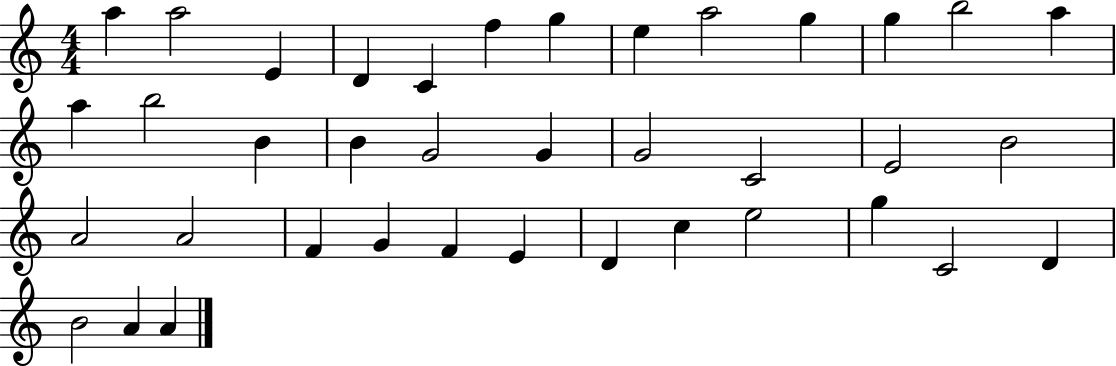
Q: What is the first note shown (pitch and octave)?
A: A5